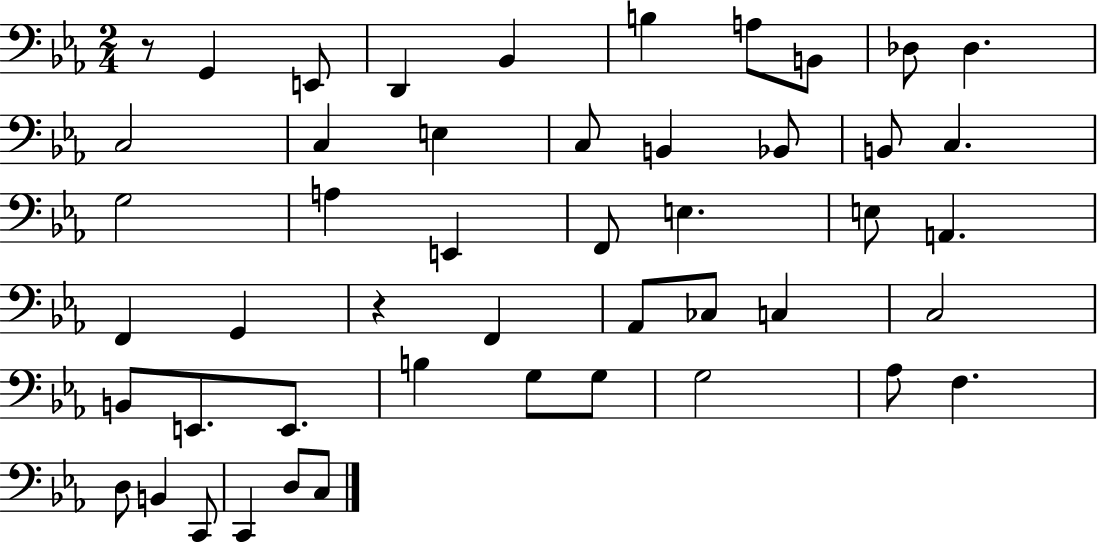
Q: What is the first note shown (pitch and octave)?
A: G2